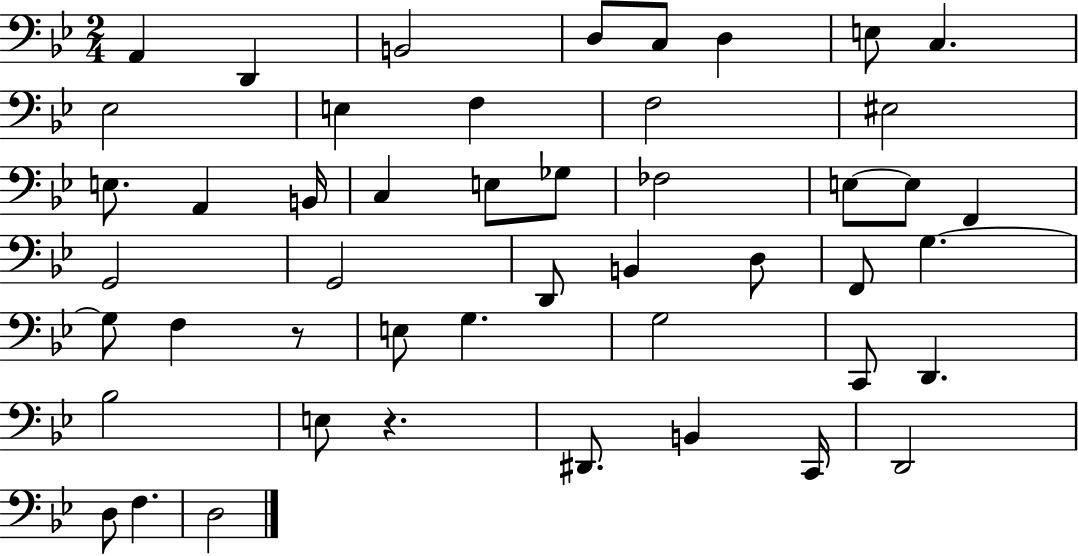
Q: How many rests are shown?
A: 2